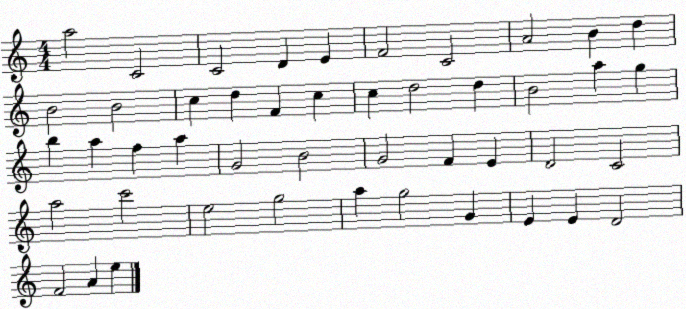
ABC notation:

X:1
T:
M:4/4
L:1/8
K:C
a4 C4 | C4 D2 E2 | F4 C4 | A4 B2 d2 |
B4 B4 | c2 d2 F2 c2 | c2 d4 d2 | B4 a2 g2 |
b2 a2 f2 a2 | G4 B4 | G4 F2 E2 | D4 C4 |
a4 c'4 | e4 g4 | a2 g4 G2 | E2 E2 D4 |
F4 A2 e2 |]